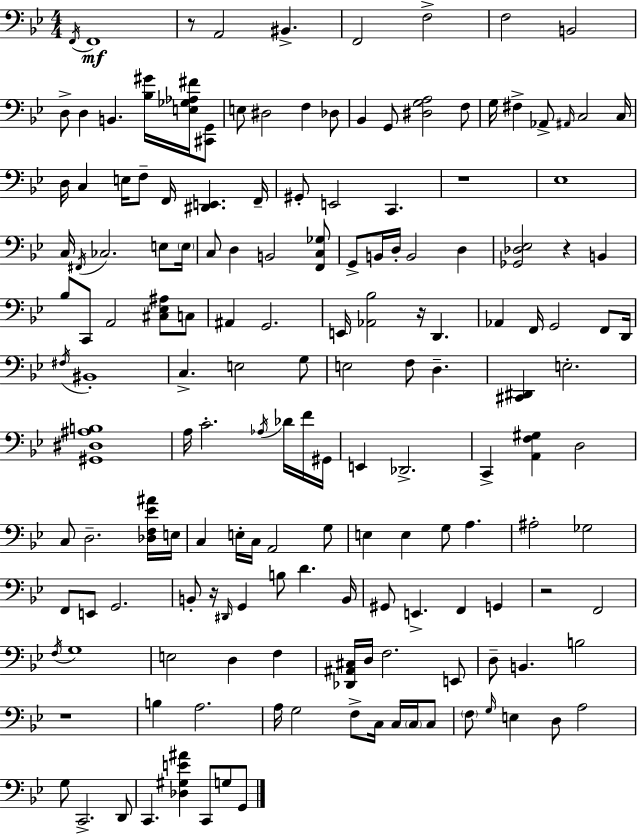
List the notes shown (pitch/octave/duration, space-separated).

{F2/s} F2/w R/e A2/h B#2/q. F2/h F3/h F3/h B2/h D3/e D3/q B2/q. [Bb3,G#4]/s [E3,Gb3,Ab3,F#4]/s [C#2,G2]/e E3/e D#3/h F3/q Db3/e Bb2/q G2/e [D#3,G3,A3]/h F3/e G3/s F#3/q Ab2/e {A#2/s} C3/h C3/s D3/s C3/q E3/s F3/e F2/s [D#2,E2]/q. F2/s G#2/e E2/h C2/q. R/w Eb3/w C3/s {F#2/s} Cb3/h. E3/e E3/s C3/e D3/q B2/h [F2,C3,Gb3]/e G2/e B2/s D3/s B2/h D3/q [Gb2,Db3,Eb3]/h R/q B2/q Bb3/e C2/e A2/h [C#3,Eb3,A#3]/e C3/e A#2/q G2/h. E2/s [Ab2,Bb3]/h R/s D2/q. Ab2/q F2/s G2/h F2/e D2/s {F#3/s} B#2/w C3/q. E3/h G3/e E3/h F3/e D3/q. [C#2,D#2]/q E3/h. [G#2,D#3,A#3,B3]/w A3/s C4/h. {Ab3/s} Db4/s F4/s G#2/s E2/q Db2/h. C2/q [A2,F3,G#3]/q D3/h C3/e D3/h. [Db3,F3,Eb4,A#4]/s E3/s C3/q E3/s C3/s A2/h G3/e E3/q E3/q G3/e A3/q. A#3/h Gb3/h F2/e E2/e G2/h. B2/e R/s {D#2/s} G2/q B3/e D4/q. B2/s G#2/e E2/q. F2/q G2/q R/h F2/h {F3/s} G3/w E3/h D3/q F3/q [Db2,A#2,C#3]/s D3/s F3/h. E2/e D3/e B2/q. B3/h R/w B3/q A3/h. A3/s G3/h F3/e C3/s C3/s C3/s C3/e F3/e {G3/s} E3/q D3/e A3/h G3/e C2/h. D2/e C2/q. [Db3,G#3,E4,A#4]/q C2/e G3/e G2/e